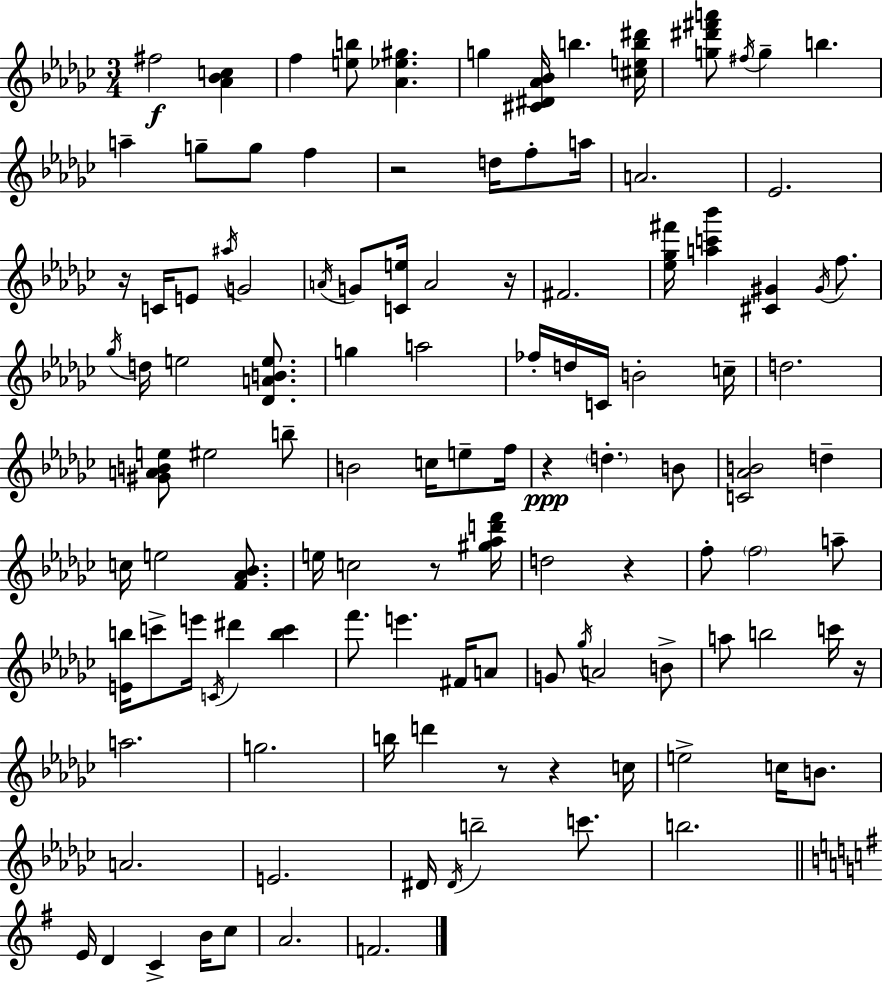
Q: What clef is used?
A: treble